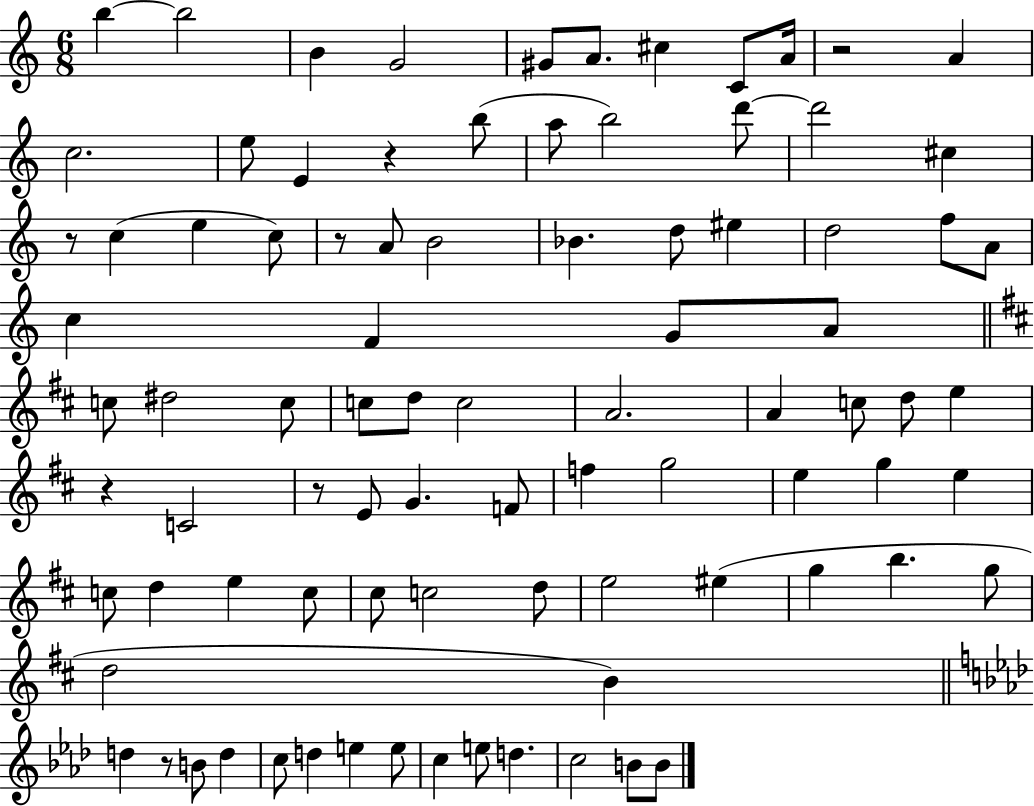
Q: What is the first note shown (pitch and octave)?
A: B5